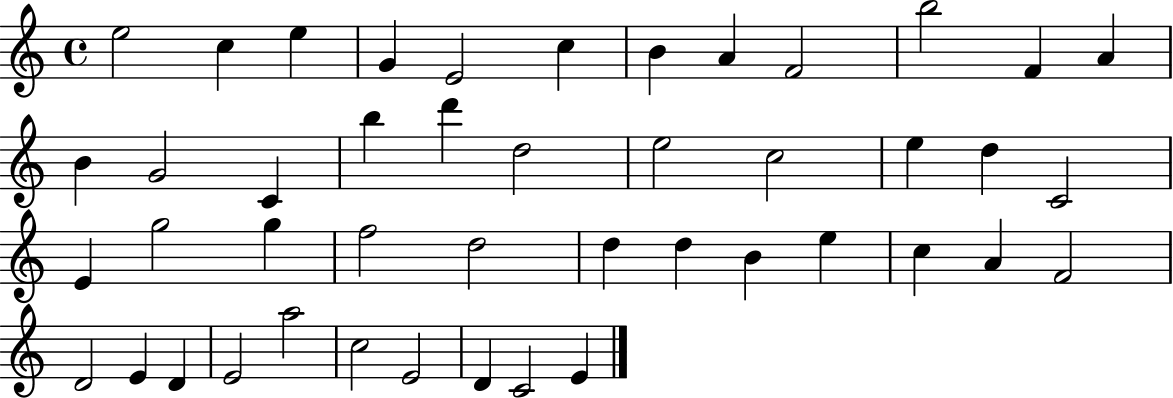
{
  \clef treble
  \time 4/4
  \defaultTimeSignature
  \key c \major
  e''2 c''4 e''4 | g'4 e'2 c''4 | b'4 a'4 f'2 | b''2 f'4 a'4 | \break b'4 g'2 c'4 | b''4 d'''4 d''2 | e''2 c''2 | e''4 d''4 c'2 | \break e'4 g''2 g''4 | f''2 d''2 | d''4 d''4 b'4 e''4 | c''4 a'4 f'2 | \break d'2 e'4 d'4 | e'2 a''2 | c''2 e'2 | d'4 c'2 e'4 | \break \bar "|."
}